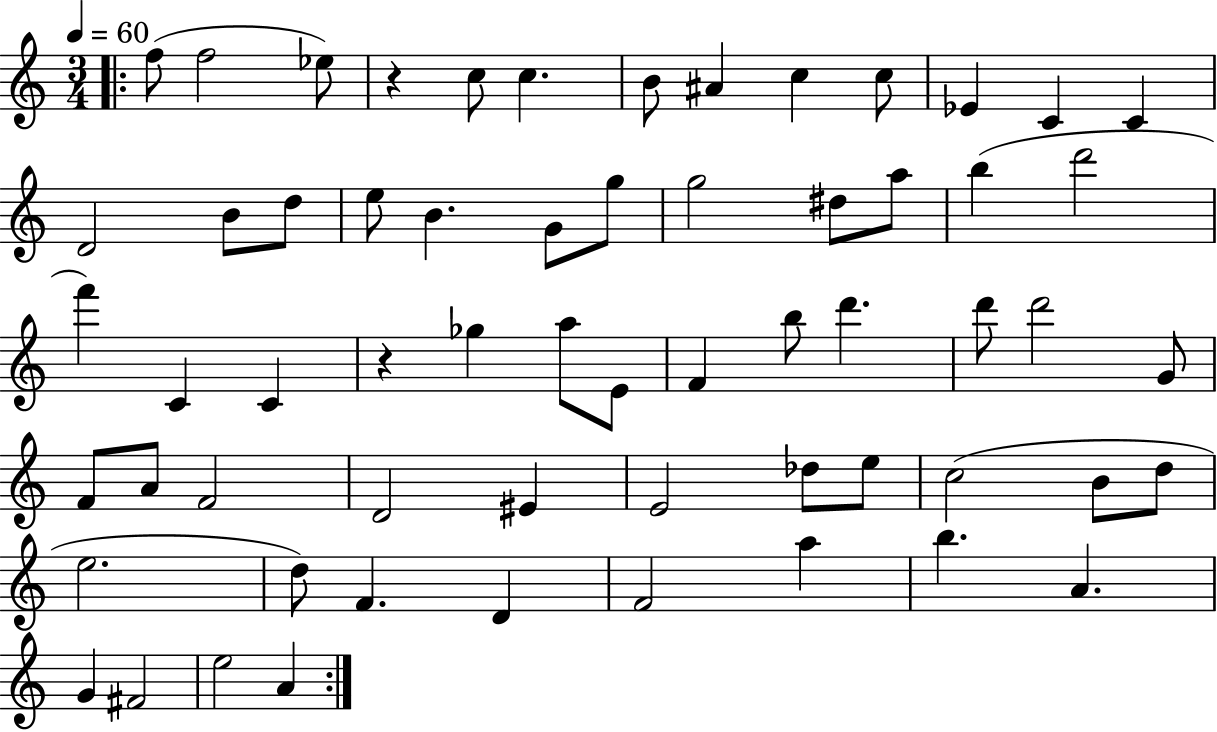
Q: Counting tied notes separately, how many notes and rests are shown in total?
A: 61